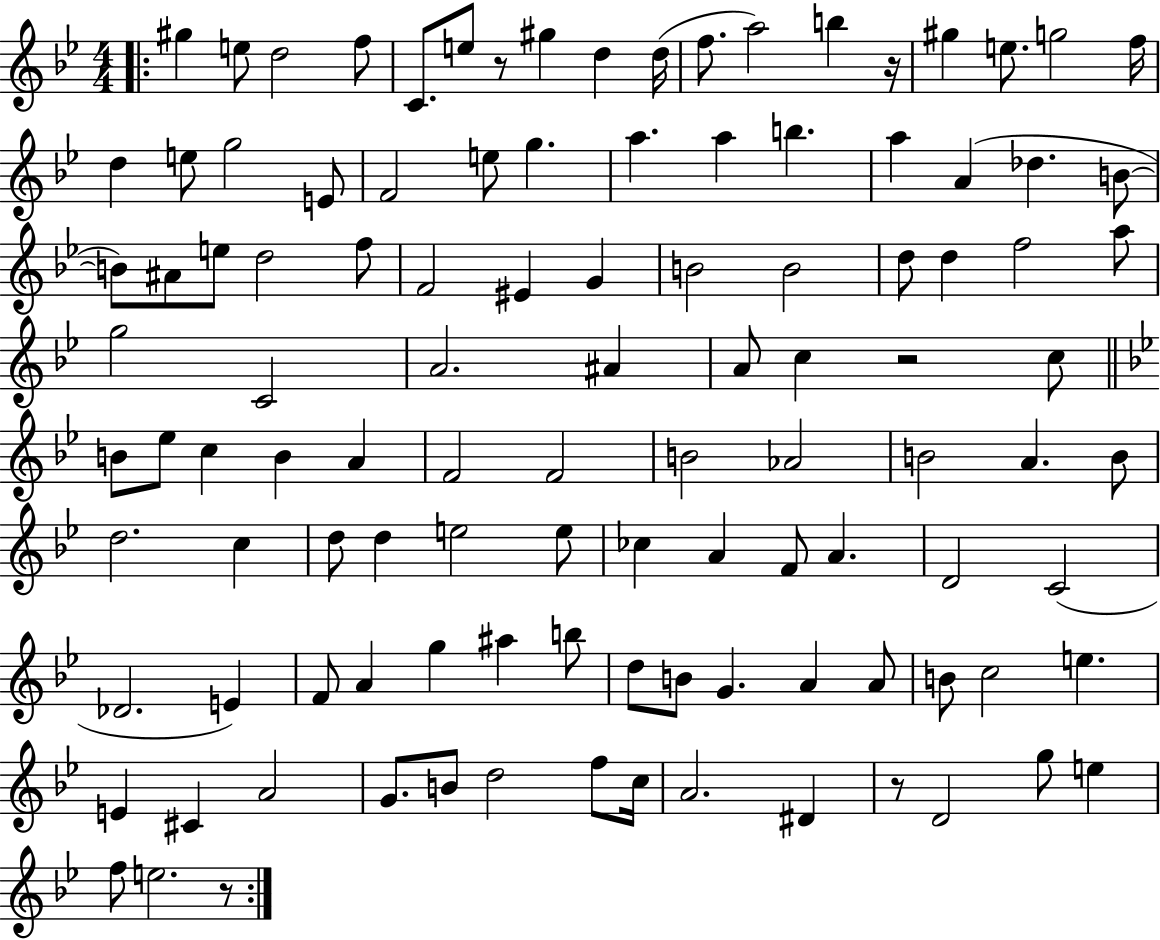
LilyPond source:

{
  \clef treble
  \numericTimeSignature
  \time 4/4
  \key bes \major
  \repeat volta 2 { \bar ".|:" gis''4 e''8 d''2 f''8 | c'8. e''8 r8 gis''4 d''4 d''16( | f''8. a''2) b''4 r16 | gis''4 e''8. g''2 f''16 | \break d''4 e''8 g''2 e'8 | f'2 e''8 g''4. | a''4. a''4 b''4. | a''4 a'4( des''4. b'8~ | \break b'8) ais'8 e''8 d''2 f''8 | f'2 eis'4 g'4 | b'2 b'2 | d''8 d''4 f''2 a''8 | \break g''2 c'2 | a'2. ais'4 | a'8 c''4 r2 c''8 | \bar "||" \break \key g \minor b'8 ees''8 c''4 b'4 a'4 | f'2 f'2 | b'2 aes'2 | b'2 a'4. b'8 | \break d''2. c''4 | d''8 d''4 e''2 e''8 | ces''4 a'4 f'8 a'4. | d'2 c'2( | \break des'2. e'4) | f'8 a'4 g''4 ais''4 b''8 | d''8 b'8 g'4. a'4 a'8 | b'8 c''2 e''4. | \break e'4 cis'4 a'2 | g'8. b'8 d''2 f''8 c''16 | a'2. dis'4 | r8 d'2 g''8 e''4 | \break f''8 e''2. r8 | }
}